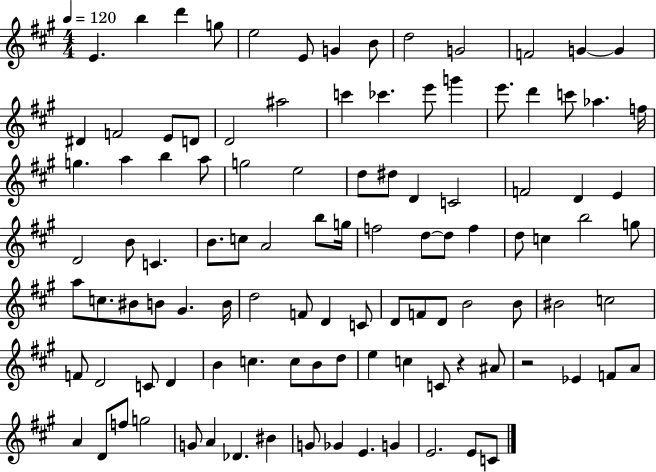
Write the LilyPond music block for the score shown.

{
  \clef treble
  \numericTimeSignature
  \time 4/4
  \key a \major
  \tempo 4 = 120
  e'4. b''4 d'''4 g''8 | e''2 e'8 g'4 b'8 | d''2 g'2 | f'2 g'4~ g'4 | \break dis'4 f'2 e'8 d'8 | d'2 ais''2 | c'''4 ces'''4. e'''8 g'''4 | e'''8. d'''4 c'''8 aes''4. f''16 | \break g''4. a''4 b''4 a''8 | g''2 e''2 | d''8 dis''8 d'4 c'2 | f'2 d'4 e'4 | \break d'2 b'8 c'4. | b'8. c''8 a'2 b''8 g''16 | f''2 d''8~ d''8 f''4 | d''8 c''4 b''2 g''8 | \break a''8 c''8. bis'8 b'8 gis'4. b'16 | d''2 f'8 d'4 c'8 | d'8 f'8 d'8 b'2 b'8 | bis'2 c''2 | \break f'8 d'2 c'8 d'4 | b'4 c''4. c''8 b'8 d''8 | e''4 c''4 c'8 r4 ais'8 | r2 ees'4 f'8 a'8 | \break a'4 d'8 f''8 g''2 | g'8 a'4 des'4. bis'4 | g'8 ges'4 e'4. g'4 | e'2. e'8 c'8 | \break \bar "|."
}